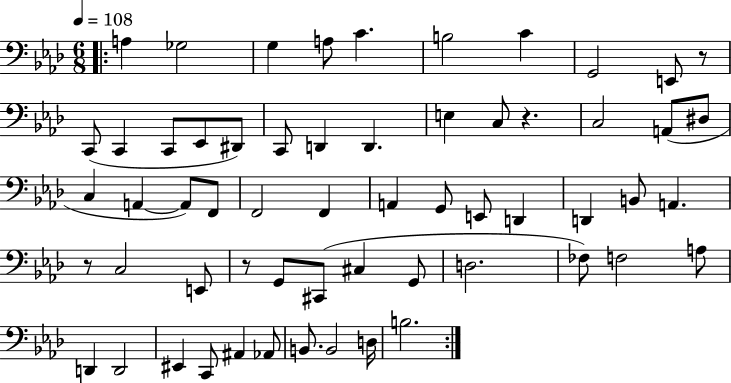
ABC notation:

X:1
T:
M:6/8
L:1/8
Q:1/4=108
K:Ab clef=bass
|: =A,2 _G,4 | G,2 =A, C3 | =B,4 C2 | G,,4 =E,, z |
(C,, C,,2 C,, E,, ^D,,) | C,, =D,,2 =D,,3 | =E,2 C, z3 | C,4 (=A,, ^D, |
C,2 =A,,2- =A,,) F,, | F,,4 F,,2 | =A,,2 G,, =E,, =D,,2 | =D,,2 =B,, =A,,3 |
z C,4 =E,, | z G,, (^C,, ^C,2 G,, | =D,6 | _F,) =F,4 =A, |
=D,,2 =D,,4 | ^E,,2 C,, ^A,,2 _A,, | =B,,3/2 =B,,4 =D,/2 | =B,6 :|